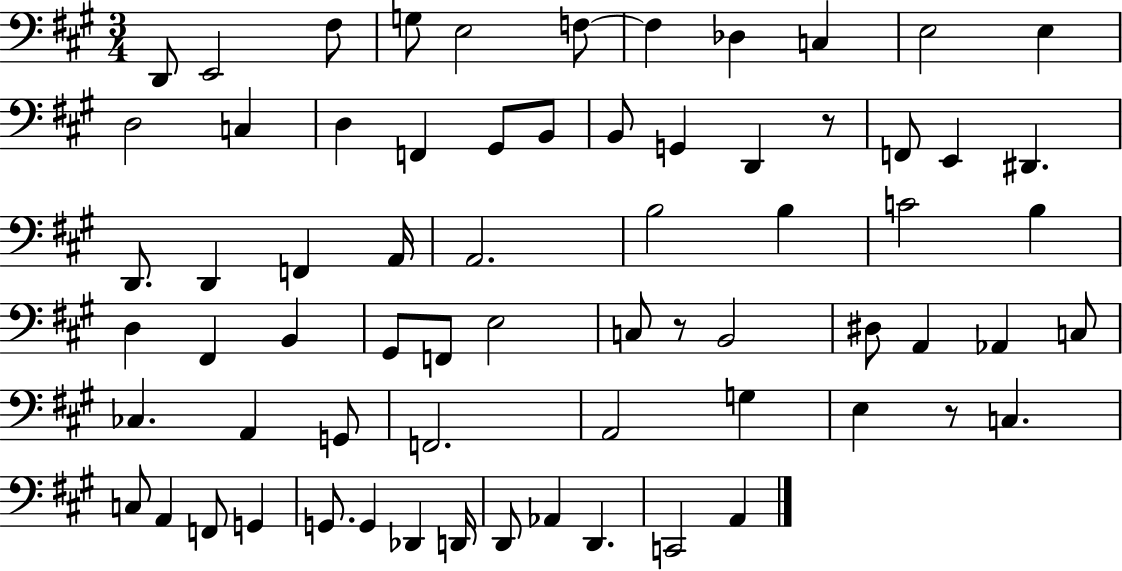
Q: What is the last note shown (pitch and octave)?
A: A2